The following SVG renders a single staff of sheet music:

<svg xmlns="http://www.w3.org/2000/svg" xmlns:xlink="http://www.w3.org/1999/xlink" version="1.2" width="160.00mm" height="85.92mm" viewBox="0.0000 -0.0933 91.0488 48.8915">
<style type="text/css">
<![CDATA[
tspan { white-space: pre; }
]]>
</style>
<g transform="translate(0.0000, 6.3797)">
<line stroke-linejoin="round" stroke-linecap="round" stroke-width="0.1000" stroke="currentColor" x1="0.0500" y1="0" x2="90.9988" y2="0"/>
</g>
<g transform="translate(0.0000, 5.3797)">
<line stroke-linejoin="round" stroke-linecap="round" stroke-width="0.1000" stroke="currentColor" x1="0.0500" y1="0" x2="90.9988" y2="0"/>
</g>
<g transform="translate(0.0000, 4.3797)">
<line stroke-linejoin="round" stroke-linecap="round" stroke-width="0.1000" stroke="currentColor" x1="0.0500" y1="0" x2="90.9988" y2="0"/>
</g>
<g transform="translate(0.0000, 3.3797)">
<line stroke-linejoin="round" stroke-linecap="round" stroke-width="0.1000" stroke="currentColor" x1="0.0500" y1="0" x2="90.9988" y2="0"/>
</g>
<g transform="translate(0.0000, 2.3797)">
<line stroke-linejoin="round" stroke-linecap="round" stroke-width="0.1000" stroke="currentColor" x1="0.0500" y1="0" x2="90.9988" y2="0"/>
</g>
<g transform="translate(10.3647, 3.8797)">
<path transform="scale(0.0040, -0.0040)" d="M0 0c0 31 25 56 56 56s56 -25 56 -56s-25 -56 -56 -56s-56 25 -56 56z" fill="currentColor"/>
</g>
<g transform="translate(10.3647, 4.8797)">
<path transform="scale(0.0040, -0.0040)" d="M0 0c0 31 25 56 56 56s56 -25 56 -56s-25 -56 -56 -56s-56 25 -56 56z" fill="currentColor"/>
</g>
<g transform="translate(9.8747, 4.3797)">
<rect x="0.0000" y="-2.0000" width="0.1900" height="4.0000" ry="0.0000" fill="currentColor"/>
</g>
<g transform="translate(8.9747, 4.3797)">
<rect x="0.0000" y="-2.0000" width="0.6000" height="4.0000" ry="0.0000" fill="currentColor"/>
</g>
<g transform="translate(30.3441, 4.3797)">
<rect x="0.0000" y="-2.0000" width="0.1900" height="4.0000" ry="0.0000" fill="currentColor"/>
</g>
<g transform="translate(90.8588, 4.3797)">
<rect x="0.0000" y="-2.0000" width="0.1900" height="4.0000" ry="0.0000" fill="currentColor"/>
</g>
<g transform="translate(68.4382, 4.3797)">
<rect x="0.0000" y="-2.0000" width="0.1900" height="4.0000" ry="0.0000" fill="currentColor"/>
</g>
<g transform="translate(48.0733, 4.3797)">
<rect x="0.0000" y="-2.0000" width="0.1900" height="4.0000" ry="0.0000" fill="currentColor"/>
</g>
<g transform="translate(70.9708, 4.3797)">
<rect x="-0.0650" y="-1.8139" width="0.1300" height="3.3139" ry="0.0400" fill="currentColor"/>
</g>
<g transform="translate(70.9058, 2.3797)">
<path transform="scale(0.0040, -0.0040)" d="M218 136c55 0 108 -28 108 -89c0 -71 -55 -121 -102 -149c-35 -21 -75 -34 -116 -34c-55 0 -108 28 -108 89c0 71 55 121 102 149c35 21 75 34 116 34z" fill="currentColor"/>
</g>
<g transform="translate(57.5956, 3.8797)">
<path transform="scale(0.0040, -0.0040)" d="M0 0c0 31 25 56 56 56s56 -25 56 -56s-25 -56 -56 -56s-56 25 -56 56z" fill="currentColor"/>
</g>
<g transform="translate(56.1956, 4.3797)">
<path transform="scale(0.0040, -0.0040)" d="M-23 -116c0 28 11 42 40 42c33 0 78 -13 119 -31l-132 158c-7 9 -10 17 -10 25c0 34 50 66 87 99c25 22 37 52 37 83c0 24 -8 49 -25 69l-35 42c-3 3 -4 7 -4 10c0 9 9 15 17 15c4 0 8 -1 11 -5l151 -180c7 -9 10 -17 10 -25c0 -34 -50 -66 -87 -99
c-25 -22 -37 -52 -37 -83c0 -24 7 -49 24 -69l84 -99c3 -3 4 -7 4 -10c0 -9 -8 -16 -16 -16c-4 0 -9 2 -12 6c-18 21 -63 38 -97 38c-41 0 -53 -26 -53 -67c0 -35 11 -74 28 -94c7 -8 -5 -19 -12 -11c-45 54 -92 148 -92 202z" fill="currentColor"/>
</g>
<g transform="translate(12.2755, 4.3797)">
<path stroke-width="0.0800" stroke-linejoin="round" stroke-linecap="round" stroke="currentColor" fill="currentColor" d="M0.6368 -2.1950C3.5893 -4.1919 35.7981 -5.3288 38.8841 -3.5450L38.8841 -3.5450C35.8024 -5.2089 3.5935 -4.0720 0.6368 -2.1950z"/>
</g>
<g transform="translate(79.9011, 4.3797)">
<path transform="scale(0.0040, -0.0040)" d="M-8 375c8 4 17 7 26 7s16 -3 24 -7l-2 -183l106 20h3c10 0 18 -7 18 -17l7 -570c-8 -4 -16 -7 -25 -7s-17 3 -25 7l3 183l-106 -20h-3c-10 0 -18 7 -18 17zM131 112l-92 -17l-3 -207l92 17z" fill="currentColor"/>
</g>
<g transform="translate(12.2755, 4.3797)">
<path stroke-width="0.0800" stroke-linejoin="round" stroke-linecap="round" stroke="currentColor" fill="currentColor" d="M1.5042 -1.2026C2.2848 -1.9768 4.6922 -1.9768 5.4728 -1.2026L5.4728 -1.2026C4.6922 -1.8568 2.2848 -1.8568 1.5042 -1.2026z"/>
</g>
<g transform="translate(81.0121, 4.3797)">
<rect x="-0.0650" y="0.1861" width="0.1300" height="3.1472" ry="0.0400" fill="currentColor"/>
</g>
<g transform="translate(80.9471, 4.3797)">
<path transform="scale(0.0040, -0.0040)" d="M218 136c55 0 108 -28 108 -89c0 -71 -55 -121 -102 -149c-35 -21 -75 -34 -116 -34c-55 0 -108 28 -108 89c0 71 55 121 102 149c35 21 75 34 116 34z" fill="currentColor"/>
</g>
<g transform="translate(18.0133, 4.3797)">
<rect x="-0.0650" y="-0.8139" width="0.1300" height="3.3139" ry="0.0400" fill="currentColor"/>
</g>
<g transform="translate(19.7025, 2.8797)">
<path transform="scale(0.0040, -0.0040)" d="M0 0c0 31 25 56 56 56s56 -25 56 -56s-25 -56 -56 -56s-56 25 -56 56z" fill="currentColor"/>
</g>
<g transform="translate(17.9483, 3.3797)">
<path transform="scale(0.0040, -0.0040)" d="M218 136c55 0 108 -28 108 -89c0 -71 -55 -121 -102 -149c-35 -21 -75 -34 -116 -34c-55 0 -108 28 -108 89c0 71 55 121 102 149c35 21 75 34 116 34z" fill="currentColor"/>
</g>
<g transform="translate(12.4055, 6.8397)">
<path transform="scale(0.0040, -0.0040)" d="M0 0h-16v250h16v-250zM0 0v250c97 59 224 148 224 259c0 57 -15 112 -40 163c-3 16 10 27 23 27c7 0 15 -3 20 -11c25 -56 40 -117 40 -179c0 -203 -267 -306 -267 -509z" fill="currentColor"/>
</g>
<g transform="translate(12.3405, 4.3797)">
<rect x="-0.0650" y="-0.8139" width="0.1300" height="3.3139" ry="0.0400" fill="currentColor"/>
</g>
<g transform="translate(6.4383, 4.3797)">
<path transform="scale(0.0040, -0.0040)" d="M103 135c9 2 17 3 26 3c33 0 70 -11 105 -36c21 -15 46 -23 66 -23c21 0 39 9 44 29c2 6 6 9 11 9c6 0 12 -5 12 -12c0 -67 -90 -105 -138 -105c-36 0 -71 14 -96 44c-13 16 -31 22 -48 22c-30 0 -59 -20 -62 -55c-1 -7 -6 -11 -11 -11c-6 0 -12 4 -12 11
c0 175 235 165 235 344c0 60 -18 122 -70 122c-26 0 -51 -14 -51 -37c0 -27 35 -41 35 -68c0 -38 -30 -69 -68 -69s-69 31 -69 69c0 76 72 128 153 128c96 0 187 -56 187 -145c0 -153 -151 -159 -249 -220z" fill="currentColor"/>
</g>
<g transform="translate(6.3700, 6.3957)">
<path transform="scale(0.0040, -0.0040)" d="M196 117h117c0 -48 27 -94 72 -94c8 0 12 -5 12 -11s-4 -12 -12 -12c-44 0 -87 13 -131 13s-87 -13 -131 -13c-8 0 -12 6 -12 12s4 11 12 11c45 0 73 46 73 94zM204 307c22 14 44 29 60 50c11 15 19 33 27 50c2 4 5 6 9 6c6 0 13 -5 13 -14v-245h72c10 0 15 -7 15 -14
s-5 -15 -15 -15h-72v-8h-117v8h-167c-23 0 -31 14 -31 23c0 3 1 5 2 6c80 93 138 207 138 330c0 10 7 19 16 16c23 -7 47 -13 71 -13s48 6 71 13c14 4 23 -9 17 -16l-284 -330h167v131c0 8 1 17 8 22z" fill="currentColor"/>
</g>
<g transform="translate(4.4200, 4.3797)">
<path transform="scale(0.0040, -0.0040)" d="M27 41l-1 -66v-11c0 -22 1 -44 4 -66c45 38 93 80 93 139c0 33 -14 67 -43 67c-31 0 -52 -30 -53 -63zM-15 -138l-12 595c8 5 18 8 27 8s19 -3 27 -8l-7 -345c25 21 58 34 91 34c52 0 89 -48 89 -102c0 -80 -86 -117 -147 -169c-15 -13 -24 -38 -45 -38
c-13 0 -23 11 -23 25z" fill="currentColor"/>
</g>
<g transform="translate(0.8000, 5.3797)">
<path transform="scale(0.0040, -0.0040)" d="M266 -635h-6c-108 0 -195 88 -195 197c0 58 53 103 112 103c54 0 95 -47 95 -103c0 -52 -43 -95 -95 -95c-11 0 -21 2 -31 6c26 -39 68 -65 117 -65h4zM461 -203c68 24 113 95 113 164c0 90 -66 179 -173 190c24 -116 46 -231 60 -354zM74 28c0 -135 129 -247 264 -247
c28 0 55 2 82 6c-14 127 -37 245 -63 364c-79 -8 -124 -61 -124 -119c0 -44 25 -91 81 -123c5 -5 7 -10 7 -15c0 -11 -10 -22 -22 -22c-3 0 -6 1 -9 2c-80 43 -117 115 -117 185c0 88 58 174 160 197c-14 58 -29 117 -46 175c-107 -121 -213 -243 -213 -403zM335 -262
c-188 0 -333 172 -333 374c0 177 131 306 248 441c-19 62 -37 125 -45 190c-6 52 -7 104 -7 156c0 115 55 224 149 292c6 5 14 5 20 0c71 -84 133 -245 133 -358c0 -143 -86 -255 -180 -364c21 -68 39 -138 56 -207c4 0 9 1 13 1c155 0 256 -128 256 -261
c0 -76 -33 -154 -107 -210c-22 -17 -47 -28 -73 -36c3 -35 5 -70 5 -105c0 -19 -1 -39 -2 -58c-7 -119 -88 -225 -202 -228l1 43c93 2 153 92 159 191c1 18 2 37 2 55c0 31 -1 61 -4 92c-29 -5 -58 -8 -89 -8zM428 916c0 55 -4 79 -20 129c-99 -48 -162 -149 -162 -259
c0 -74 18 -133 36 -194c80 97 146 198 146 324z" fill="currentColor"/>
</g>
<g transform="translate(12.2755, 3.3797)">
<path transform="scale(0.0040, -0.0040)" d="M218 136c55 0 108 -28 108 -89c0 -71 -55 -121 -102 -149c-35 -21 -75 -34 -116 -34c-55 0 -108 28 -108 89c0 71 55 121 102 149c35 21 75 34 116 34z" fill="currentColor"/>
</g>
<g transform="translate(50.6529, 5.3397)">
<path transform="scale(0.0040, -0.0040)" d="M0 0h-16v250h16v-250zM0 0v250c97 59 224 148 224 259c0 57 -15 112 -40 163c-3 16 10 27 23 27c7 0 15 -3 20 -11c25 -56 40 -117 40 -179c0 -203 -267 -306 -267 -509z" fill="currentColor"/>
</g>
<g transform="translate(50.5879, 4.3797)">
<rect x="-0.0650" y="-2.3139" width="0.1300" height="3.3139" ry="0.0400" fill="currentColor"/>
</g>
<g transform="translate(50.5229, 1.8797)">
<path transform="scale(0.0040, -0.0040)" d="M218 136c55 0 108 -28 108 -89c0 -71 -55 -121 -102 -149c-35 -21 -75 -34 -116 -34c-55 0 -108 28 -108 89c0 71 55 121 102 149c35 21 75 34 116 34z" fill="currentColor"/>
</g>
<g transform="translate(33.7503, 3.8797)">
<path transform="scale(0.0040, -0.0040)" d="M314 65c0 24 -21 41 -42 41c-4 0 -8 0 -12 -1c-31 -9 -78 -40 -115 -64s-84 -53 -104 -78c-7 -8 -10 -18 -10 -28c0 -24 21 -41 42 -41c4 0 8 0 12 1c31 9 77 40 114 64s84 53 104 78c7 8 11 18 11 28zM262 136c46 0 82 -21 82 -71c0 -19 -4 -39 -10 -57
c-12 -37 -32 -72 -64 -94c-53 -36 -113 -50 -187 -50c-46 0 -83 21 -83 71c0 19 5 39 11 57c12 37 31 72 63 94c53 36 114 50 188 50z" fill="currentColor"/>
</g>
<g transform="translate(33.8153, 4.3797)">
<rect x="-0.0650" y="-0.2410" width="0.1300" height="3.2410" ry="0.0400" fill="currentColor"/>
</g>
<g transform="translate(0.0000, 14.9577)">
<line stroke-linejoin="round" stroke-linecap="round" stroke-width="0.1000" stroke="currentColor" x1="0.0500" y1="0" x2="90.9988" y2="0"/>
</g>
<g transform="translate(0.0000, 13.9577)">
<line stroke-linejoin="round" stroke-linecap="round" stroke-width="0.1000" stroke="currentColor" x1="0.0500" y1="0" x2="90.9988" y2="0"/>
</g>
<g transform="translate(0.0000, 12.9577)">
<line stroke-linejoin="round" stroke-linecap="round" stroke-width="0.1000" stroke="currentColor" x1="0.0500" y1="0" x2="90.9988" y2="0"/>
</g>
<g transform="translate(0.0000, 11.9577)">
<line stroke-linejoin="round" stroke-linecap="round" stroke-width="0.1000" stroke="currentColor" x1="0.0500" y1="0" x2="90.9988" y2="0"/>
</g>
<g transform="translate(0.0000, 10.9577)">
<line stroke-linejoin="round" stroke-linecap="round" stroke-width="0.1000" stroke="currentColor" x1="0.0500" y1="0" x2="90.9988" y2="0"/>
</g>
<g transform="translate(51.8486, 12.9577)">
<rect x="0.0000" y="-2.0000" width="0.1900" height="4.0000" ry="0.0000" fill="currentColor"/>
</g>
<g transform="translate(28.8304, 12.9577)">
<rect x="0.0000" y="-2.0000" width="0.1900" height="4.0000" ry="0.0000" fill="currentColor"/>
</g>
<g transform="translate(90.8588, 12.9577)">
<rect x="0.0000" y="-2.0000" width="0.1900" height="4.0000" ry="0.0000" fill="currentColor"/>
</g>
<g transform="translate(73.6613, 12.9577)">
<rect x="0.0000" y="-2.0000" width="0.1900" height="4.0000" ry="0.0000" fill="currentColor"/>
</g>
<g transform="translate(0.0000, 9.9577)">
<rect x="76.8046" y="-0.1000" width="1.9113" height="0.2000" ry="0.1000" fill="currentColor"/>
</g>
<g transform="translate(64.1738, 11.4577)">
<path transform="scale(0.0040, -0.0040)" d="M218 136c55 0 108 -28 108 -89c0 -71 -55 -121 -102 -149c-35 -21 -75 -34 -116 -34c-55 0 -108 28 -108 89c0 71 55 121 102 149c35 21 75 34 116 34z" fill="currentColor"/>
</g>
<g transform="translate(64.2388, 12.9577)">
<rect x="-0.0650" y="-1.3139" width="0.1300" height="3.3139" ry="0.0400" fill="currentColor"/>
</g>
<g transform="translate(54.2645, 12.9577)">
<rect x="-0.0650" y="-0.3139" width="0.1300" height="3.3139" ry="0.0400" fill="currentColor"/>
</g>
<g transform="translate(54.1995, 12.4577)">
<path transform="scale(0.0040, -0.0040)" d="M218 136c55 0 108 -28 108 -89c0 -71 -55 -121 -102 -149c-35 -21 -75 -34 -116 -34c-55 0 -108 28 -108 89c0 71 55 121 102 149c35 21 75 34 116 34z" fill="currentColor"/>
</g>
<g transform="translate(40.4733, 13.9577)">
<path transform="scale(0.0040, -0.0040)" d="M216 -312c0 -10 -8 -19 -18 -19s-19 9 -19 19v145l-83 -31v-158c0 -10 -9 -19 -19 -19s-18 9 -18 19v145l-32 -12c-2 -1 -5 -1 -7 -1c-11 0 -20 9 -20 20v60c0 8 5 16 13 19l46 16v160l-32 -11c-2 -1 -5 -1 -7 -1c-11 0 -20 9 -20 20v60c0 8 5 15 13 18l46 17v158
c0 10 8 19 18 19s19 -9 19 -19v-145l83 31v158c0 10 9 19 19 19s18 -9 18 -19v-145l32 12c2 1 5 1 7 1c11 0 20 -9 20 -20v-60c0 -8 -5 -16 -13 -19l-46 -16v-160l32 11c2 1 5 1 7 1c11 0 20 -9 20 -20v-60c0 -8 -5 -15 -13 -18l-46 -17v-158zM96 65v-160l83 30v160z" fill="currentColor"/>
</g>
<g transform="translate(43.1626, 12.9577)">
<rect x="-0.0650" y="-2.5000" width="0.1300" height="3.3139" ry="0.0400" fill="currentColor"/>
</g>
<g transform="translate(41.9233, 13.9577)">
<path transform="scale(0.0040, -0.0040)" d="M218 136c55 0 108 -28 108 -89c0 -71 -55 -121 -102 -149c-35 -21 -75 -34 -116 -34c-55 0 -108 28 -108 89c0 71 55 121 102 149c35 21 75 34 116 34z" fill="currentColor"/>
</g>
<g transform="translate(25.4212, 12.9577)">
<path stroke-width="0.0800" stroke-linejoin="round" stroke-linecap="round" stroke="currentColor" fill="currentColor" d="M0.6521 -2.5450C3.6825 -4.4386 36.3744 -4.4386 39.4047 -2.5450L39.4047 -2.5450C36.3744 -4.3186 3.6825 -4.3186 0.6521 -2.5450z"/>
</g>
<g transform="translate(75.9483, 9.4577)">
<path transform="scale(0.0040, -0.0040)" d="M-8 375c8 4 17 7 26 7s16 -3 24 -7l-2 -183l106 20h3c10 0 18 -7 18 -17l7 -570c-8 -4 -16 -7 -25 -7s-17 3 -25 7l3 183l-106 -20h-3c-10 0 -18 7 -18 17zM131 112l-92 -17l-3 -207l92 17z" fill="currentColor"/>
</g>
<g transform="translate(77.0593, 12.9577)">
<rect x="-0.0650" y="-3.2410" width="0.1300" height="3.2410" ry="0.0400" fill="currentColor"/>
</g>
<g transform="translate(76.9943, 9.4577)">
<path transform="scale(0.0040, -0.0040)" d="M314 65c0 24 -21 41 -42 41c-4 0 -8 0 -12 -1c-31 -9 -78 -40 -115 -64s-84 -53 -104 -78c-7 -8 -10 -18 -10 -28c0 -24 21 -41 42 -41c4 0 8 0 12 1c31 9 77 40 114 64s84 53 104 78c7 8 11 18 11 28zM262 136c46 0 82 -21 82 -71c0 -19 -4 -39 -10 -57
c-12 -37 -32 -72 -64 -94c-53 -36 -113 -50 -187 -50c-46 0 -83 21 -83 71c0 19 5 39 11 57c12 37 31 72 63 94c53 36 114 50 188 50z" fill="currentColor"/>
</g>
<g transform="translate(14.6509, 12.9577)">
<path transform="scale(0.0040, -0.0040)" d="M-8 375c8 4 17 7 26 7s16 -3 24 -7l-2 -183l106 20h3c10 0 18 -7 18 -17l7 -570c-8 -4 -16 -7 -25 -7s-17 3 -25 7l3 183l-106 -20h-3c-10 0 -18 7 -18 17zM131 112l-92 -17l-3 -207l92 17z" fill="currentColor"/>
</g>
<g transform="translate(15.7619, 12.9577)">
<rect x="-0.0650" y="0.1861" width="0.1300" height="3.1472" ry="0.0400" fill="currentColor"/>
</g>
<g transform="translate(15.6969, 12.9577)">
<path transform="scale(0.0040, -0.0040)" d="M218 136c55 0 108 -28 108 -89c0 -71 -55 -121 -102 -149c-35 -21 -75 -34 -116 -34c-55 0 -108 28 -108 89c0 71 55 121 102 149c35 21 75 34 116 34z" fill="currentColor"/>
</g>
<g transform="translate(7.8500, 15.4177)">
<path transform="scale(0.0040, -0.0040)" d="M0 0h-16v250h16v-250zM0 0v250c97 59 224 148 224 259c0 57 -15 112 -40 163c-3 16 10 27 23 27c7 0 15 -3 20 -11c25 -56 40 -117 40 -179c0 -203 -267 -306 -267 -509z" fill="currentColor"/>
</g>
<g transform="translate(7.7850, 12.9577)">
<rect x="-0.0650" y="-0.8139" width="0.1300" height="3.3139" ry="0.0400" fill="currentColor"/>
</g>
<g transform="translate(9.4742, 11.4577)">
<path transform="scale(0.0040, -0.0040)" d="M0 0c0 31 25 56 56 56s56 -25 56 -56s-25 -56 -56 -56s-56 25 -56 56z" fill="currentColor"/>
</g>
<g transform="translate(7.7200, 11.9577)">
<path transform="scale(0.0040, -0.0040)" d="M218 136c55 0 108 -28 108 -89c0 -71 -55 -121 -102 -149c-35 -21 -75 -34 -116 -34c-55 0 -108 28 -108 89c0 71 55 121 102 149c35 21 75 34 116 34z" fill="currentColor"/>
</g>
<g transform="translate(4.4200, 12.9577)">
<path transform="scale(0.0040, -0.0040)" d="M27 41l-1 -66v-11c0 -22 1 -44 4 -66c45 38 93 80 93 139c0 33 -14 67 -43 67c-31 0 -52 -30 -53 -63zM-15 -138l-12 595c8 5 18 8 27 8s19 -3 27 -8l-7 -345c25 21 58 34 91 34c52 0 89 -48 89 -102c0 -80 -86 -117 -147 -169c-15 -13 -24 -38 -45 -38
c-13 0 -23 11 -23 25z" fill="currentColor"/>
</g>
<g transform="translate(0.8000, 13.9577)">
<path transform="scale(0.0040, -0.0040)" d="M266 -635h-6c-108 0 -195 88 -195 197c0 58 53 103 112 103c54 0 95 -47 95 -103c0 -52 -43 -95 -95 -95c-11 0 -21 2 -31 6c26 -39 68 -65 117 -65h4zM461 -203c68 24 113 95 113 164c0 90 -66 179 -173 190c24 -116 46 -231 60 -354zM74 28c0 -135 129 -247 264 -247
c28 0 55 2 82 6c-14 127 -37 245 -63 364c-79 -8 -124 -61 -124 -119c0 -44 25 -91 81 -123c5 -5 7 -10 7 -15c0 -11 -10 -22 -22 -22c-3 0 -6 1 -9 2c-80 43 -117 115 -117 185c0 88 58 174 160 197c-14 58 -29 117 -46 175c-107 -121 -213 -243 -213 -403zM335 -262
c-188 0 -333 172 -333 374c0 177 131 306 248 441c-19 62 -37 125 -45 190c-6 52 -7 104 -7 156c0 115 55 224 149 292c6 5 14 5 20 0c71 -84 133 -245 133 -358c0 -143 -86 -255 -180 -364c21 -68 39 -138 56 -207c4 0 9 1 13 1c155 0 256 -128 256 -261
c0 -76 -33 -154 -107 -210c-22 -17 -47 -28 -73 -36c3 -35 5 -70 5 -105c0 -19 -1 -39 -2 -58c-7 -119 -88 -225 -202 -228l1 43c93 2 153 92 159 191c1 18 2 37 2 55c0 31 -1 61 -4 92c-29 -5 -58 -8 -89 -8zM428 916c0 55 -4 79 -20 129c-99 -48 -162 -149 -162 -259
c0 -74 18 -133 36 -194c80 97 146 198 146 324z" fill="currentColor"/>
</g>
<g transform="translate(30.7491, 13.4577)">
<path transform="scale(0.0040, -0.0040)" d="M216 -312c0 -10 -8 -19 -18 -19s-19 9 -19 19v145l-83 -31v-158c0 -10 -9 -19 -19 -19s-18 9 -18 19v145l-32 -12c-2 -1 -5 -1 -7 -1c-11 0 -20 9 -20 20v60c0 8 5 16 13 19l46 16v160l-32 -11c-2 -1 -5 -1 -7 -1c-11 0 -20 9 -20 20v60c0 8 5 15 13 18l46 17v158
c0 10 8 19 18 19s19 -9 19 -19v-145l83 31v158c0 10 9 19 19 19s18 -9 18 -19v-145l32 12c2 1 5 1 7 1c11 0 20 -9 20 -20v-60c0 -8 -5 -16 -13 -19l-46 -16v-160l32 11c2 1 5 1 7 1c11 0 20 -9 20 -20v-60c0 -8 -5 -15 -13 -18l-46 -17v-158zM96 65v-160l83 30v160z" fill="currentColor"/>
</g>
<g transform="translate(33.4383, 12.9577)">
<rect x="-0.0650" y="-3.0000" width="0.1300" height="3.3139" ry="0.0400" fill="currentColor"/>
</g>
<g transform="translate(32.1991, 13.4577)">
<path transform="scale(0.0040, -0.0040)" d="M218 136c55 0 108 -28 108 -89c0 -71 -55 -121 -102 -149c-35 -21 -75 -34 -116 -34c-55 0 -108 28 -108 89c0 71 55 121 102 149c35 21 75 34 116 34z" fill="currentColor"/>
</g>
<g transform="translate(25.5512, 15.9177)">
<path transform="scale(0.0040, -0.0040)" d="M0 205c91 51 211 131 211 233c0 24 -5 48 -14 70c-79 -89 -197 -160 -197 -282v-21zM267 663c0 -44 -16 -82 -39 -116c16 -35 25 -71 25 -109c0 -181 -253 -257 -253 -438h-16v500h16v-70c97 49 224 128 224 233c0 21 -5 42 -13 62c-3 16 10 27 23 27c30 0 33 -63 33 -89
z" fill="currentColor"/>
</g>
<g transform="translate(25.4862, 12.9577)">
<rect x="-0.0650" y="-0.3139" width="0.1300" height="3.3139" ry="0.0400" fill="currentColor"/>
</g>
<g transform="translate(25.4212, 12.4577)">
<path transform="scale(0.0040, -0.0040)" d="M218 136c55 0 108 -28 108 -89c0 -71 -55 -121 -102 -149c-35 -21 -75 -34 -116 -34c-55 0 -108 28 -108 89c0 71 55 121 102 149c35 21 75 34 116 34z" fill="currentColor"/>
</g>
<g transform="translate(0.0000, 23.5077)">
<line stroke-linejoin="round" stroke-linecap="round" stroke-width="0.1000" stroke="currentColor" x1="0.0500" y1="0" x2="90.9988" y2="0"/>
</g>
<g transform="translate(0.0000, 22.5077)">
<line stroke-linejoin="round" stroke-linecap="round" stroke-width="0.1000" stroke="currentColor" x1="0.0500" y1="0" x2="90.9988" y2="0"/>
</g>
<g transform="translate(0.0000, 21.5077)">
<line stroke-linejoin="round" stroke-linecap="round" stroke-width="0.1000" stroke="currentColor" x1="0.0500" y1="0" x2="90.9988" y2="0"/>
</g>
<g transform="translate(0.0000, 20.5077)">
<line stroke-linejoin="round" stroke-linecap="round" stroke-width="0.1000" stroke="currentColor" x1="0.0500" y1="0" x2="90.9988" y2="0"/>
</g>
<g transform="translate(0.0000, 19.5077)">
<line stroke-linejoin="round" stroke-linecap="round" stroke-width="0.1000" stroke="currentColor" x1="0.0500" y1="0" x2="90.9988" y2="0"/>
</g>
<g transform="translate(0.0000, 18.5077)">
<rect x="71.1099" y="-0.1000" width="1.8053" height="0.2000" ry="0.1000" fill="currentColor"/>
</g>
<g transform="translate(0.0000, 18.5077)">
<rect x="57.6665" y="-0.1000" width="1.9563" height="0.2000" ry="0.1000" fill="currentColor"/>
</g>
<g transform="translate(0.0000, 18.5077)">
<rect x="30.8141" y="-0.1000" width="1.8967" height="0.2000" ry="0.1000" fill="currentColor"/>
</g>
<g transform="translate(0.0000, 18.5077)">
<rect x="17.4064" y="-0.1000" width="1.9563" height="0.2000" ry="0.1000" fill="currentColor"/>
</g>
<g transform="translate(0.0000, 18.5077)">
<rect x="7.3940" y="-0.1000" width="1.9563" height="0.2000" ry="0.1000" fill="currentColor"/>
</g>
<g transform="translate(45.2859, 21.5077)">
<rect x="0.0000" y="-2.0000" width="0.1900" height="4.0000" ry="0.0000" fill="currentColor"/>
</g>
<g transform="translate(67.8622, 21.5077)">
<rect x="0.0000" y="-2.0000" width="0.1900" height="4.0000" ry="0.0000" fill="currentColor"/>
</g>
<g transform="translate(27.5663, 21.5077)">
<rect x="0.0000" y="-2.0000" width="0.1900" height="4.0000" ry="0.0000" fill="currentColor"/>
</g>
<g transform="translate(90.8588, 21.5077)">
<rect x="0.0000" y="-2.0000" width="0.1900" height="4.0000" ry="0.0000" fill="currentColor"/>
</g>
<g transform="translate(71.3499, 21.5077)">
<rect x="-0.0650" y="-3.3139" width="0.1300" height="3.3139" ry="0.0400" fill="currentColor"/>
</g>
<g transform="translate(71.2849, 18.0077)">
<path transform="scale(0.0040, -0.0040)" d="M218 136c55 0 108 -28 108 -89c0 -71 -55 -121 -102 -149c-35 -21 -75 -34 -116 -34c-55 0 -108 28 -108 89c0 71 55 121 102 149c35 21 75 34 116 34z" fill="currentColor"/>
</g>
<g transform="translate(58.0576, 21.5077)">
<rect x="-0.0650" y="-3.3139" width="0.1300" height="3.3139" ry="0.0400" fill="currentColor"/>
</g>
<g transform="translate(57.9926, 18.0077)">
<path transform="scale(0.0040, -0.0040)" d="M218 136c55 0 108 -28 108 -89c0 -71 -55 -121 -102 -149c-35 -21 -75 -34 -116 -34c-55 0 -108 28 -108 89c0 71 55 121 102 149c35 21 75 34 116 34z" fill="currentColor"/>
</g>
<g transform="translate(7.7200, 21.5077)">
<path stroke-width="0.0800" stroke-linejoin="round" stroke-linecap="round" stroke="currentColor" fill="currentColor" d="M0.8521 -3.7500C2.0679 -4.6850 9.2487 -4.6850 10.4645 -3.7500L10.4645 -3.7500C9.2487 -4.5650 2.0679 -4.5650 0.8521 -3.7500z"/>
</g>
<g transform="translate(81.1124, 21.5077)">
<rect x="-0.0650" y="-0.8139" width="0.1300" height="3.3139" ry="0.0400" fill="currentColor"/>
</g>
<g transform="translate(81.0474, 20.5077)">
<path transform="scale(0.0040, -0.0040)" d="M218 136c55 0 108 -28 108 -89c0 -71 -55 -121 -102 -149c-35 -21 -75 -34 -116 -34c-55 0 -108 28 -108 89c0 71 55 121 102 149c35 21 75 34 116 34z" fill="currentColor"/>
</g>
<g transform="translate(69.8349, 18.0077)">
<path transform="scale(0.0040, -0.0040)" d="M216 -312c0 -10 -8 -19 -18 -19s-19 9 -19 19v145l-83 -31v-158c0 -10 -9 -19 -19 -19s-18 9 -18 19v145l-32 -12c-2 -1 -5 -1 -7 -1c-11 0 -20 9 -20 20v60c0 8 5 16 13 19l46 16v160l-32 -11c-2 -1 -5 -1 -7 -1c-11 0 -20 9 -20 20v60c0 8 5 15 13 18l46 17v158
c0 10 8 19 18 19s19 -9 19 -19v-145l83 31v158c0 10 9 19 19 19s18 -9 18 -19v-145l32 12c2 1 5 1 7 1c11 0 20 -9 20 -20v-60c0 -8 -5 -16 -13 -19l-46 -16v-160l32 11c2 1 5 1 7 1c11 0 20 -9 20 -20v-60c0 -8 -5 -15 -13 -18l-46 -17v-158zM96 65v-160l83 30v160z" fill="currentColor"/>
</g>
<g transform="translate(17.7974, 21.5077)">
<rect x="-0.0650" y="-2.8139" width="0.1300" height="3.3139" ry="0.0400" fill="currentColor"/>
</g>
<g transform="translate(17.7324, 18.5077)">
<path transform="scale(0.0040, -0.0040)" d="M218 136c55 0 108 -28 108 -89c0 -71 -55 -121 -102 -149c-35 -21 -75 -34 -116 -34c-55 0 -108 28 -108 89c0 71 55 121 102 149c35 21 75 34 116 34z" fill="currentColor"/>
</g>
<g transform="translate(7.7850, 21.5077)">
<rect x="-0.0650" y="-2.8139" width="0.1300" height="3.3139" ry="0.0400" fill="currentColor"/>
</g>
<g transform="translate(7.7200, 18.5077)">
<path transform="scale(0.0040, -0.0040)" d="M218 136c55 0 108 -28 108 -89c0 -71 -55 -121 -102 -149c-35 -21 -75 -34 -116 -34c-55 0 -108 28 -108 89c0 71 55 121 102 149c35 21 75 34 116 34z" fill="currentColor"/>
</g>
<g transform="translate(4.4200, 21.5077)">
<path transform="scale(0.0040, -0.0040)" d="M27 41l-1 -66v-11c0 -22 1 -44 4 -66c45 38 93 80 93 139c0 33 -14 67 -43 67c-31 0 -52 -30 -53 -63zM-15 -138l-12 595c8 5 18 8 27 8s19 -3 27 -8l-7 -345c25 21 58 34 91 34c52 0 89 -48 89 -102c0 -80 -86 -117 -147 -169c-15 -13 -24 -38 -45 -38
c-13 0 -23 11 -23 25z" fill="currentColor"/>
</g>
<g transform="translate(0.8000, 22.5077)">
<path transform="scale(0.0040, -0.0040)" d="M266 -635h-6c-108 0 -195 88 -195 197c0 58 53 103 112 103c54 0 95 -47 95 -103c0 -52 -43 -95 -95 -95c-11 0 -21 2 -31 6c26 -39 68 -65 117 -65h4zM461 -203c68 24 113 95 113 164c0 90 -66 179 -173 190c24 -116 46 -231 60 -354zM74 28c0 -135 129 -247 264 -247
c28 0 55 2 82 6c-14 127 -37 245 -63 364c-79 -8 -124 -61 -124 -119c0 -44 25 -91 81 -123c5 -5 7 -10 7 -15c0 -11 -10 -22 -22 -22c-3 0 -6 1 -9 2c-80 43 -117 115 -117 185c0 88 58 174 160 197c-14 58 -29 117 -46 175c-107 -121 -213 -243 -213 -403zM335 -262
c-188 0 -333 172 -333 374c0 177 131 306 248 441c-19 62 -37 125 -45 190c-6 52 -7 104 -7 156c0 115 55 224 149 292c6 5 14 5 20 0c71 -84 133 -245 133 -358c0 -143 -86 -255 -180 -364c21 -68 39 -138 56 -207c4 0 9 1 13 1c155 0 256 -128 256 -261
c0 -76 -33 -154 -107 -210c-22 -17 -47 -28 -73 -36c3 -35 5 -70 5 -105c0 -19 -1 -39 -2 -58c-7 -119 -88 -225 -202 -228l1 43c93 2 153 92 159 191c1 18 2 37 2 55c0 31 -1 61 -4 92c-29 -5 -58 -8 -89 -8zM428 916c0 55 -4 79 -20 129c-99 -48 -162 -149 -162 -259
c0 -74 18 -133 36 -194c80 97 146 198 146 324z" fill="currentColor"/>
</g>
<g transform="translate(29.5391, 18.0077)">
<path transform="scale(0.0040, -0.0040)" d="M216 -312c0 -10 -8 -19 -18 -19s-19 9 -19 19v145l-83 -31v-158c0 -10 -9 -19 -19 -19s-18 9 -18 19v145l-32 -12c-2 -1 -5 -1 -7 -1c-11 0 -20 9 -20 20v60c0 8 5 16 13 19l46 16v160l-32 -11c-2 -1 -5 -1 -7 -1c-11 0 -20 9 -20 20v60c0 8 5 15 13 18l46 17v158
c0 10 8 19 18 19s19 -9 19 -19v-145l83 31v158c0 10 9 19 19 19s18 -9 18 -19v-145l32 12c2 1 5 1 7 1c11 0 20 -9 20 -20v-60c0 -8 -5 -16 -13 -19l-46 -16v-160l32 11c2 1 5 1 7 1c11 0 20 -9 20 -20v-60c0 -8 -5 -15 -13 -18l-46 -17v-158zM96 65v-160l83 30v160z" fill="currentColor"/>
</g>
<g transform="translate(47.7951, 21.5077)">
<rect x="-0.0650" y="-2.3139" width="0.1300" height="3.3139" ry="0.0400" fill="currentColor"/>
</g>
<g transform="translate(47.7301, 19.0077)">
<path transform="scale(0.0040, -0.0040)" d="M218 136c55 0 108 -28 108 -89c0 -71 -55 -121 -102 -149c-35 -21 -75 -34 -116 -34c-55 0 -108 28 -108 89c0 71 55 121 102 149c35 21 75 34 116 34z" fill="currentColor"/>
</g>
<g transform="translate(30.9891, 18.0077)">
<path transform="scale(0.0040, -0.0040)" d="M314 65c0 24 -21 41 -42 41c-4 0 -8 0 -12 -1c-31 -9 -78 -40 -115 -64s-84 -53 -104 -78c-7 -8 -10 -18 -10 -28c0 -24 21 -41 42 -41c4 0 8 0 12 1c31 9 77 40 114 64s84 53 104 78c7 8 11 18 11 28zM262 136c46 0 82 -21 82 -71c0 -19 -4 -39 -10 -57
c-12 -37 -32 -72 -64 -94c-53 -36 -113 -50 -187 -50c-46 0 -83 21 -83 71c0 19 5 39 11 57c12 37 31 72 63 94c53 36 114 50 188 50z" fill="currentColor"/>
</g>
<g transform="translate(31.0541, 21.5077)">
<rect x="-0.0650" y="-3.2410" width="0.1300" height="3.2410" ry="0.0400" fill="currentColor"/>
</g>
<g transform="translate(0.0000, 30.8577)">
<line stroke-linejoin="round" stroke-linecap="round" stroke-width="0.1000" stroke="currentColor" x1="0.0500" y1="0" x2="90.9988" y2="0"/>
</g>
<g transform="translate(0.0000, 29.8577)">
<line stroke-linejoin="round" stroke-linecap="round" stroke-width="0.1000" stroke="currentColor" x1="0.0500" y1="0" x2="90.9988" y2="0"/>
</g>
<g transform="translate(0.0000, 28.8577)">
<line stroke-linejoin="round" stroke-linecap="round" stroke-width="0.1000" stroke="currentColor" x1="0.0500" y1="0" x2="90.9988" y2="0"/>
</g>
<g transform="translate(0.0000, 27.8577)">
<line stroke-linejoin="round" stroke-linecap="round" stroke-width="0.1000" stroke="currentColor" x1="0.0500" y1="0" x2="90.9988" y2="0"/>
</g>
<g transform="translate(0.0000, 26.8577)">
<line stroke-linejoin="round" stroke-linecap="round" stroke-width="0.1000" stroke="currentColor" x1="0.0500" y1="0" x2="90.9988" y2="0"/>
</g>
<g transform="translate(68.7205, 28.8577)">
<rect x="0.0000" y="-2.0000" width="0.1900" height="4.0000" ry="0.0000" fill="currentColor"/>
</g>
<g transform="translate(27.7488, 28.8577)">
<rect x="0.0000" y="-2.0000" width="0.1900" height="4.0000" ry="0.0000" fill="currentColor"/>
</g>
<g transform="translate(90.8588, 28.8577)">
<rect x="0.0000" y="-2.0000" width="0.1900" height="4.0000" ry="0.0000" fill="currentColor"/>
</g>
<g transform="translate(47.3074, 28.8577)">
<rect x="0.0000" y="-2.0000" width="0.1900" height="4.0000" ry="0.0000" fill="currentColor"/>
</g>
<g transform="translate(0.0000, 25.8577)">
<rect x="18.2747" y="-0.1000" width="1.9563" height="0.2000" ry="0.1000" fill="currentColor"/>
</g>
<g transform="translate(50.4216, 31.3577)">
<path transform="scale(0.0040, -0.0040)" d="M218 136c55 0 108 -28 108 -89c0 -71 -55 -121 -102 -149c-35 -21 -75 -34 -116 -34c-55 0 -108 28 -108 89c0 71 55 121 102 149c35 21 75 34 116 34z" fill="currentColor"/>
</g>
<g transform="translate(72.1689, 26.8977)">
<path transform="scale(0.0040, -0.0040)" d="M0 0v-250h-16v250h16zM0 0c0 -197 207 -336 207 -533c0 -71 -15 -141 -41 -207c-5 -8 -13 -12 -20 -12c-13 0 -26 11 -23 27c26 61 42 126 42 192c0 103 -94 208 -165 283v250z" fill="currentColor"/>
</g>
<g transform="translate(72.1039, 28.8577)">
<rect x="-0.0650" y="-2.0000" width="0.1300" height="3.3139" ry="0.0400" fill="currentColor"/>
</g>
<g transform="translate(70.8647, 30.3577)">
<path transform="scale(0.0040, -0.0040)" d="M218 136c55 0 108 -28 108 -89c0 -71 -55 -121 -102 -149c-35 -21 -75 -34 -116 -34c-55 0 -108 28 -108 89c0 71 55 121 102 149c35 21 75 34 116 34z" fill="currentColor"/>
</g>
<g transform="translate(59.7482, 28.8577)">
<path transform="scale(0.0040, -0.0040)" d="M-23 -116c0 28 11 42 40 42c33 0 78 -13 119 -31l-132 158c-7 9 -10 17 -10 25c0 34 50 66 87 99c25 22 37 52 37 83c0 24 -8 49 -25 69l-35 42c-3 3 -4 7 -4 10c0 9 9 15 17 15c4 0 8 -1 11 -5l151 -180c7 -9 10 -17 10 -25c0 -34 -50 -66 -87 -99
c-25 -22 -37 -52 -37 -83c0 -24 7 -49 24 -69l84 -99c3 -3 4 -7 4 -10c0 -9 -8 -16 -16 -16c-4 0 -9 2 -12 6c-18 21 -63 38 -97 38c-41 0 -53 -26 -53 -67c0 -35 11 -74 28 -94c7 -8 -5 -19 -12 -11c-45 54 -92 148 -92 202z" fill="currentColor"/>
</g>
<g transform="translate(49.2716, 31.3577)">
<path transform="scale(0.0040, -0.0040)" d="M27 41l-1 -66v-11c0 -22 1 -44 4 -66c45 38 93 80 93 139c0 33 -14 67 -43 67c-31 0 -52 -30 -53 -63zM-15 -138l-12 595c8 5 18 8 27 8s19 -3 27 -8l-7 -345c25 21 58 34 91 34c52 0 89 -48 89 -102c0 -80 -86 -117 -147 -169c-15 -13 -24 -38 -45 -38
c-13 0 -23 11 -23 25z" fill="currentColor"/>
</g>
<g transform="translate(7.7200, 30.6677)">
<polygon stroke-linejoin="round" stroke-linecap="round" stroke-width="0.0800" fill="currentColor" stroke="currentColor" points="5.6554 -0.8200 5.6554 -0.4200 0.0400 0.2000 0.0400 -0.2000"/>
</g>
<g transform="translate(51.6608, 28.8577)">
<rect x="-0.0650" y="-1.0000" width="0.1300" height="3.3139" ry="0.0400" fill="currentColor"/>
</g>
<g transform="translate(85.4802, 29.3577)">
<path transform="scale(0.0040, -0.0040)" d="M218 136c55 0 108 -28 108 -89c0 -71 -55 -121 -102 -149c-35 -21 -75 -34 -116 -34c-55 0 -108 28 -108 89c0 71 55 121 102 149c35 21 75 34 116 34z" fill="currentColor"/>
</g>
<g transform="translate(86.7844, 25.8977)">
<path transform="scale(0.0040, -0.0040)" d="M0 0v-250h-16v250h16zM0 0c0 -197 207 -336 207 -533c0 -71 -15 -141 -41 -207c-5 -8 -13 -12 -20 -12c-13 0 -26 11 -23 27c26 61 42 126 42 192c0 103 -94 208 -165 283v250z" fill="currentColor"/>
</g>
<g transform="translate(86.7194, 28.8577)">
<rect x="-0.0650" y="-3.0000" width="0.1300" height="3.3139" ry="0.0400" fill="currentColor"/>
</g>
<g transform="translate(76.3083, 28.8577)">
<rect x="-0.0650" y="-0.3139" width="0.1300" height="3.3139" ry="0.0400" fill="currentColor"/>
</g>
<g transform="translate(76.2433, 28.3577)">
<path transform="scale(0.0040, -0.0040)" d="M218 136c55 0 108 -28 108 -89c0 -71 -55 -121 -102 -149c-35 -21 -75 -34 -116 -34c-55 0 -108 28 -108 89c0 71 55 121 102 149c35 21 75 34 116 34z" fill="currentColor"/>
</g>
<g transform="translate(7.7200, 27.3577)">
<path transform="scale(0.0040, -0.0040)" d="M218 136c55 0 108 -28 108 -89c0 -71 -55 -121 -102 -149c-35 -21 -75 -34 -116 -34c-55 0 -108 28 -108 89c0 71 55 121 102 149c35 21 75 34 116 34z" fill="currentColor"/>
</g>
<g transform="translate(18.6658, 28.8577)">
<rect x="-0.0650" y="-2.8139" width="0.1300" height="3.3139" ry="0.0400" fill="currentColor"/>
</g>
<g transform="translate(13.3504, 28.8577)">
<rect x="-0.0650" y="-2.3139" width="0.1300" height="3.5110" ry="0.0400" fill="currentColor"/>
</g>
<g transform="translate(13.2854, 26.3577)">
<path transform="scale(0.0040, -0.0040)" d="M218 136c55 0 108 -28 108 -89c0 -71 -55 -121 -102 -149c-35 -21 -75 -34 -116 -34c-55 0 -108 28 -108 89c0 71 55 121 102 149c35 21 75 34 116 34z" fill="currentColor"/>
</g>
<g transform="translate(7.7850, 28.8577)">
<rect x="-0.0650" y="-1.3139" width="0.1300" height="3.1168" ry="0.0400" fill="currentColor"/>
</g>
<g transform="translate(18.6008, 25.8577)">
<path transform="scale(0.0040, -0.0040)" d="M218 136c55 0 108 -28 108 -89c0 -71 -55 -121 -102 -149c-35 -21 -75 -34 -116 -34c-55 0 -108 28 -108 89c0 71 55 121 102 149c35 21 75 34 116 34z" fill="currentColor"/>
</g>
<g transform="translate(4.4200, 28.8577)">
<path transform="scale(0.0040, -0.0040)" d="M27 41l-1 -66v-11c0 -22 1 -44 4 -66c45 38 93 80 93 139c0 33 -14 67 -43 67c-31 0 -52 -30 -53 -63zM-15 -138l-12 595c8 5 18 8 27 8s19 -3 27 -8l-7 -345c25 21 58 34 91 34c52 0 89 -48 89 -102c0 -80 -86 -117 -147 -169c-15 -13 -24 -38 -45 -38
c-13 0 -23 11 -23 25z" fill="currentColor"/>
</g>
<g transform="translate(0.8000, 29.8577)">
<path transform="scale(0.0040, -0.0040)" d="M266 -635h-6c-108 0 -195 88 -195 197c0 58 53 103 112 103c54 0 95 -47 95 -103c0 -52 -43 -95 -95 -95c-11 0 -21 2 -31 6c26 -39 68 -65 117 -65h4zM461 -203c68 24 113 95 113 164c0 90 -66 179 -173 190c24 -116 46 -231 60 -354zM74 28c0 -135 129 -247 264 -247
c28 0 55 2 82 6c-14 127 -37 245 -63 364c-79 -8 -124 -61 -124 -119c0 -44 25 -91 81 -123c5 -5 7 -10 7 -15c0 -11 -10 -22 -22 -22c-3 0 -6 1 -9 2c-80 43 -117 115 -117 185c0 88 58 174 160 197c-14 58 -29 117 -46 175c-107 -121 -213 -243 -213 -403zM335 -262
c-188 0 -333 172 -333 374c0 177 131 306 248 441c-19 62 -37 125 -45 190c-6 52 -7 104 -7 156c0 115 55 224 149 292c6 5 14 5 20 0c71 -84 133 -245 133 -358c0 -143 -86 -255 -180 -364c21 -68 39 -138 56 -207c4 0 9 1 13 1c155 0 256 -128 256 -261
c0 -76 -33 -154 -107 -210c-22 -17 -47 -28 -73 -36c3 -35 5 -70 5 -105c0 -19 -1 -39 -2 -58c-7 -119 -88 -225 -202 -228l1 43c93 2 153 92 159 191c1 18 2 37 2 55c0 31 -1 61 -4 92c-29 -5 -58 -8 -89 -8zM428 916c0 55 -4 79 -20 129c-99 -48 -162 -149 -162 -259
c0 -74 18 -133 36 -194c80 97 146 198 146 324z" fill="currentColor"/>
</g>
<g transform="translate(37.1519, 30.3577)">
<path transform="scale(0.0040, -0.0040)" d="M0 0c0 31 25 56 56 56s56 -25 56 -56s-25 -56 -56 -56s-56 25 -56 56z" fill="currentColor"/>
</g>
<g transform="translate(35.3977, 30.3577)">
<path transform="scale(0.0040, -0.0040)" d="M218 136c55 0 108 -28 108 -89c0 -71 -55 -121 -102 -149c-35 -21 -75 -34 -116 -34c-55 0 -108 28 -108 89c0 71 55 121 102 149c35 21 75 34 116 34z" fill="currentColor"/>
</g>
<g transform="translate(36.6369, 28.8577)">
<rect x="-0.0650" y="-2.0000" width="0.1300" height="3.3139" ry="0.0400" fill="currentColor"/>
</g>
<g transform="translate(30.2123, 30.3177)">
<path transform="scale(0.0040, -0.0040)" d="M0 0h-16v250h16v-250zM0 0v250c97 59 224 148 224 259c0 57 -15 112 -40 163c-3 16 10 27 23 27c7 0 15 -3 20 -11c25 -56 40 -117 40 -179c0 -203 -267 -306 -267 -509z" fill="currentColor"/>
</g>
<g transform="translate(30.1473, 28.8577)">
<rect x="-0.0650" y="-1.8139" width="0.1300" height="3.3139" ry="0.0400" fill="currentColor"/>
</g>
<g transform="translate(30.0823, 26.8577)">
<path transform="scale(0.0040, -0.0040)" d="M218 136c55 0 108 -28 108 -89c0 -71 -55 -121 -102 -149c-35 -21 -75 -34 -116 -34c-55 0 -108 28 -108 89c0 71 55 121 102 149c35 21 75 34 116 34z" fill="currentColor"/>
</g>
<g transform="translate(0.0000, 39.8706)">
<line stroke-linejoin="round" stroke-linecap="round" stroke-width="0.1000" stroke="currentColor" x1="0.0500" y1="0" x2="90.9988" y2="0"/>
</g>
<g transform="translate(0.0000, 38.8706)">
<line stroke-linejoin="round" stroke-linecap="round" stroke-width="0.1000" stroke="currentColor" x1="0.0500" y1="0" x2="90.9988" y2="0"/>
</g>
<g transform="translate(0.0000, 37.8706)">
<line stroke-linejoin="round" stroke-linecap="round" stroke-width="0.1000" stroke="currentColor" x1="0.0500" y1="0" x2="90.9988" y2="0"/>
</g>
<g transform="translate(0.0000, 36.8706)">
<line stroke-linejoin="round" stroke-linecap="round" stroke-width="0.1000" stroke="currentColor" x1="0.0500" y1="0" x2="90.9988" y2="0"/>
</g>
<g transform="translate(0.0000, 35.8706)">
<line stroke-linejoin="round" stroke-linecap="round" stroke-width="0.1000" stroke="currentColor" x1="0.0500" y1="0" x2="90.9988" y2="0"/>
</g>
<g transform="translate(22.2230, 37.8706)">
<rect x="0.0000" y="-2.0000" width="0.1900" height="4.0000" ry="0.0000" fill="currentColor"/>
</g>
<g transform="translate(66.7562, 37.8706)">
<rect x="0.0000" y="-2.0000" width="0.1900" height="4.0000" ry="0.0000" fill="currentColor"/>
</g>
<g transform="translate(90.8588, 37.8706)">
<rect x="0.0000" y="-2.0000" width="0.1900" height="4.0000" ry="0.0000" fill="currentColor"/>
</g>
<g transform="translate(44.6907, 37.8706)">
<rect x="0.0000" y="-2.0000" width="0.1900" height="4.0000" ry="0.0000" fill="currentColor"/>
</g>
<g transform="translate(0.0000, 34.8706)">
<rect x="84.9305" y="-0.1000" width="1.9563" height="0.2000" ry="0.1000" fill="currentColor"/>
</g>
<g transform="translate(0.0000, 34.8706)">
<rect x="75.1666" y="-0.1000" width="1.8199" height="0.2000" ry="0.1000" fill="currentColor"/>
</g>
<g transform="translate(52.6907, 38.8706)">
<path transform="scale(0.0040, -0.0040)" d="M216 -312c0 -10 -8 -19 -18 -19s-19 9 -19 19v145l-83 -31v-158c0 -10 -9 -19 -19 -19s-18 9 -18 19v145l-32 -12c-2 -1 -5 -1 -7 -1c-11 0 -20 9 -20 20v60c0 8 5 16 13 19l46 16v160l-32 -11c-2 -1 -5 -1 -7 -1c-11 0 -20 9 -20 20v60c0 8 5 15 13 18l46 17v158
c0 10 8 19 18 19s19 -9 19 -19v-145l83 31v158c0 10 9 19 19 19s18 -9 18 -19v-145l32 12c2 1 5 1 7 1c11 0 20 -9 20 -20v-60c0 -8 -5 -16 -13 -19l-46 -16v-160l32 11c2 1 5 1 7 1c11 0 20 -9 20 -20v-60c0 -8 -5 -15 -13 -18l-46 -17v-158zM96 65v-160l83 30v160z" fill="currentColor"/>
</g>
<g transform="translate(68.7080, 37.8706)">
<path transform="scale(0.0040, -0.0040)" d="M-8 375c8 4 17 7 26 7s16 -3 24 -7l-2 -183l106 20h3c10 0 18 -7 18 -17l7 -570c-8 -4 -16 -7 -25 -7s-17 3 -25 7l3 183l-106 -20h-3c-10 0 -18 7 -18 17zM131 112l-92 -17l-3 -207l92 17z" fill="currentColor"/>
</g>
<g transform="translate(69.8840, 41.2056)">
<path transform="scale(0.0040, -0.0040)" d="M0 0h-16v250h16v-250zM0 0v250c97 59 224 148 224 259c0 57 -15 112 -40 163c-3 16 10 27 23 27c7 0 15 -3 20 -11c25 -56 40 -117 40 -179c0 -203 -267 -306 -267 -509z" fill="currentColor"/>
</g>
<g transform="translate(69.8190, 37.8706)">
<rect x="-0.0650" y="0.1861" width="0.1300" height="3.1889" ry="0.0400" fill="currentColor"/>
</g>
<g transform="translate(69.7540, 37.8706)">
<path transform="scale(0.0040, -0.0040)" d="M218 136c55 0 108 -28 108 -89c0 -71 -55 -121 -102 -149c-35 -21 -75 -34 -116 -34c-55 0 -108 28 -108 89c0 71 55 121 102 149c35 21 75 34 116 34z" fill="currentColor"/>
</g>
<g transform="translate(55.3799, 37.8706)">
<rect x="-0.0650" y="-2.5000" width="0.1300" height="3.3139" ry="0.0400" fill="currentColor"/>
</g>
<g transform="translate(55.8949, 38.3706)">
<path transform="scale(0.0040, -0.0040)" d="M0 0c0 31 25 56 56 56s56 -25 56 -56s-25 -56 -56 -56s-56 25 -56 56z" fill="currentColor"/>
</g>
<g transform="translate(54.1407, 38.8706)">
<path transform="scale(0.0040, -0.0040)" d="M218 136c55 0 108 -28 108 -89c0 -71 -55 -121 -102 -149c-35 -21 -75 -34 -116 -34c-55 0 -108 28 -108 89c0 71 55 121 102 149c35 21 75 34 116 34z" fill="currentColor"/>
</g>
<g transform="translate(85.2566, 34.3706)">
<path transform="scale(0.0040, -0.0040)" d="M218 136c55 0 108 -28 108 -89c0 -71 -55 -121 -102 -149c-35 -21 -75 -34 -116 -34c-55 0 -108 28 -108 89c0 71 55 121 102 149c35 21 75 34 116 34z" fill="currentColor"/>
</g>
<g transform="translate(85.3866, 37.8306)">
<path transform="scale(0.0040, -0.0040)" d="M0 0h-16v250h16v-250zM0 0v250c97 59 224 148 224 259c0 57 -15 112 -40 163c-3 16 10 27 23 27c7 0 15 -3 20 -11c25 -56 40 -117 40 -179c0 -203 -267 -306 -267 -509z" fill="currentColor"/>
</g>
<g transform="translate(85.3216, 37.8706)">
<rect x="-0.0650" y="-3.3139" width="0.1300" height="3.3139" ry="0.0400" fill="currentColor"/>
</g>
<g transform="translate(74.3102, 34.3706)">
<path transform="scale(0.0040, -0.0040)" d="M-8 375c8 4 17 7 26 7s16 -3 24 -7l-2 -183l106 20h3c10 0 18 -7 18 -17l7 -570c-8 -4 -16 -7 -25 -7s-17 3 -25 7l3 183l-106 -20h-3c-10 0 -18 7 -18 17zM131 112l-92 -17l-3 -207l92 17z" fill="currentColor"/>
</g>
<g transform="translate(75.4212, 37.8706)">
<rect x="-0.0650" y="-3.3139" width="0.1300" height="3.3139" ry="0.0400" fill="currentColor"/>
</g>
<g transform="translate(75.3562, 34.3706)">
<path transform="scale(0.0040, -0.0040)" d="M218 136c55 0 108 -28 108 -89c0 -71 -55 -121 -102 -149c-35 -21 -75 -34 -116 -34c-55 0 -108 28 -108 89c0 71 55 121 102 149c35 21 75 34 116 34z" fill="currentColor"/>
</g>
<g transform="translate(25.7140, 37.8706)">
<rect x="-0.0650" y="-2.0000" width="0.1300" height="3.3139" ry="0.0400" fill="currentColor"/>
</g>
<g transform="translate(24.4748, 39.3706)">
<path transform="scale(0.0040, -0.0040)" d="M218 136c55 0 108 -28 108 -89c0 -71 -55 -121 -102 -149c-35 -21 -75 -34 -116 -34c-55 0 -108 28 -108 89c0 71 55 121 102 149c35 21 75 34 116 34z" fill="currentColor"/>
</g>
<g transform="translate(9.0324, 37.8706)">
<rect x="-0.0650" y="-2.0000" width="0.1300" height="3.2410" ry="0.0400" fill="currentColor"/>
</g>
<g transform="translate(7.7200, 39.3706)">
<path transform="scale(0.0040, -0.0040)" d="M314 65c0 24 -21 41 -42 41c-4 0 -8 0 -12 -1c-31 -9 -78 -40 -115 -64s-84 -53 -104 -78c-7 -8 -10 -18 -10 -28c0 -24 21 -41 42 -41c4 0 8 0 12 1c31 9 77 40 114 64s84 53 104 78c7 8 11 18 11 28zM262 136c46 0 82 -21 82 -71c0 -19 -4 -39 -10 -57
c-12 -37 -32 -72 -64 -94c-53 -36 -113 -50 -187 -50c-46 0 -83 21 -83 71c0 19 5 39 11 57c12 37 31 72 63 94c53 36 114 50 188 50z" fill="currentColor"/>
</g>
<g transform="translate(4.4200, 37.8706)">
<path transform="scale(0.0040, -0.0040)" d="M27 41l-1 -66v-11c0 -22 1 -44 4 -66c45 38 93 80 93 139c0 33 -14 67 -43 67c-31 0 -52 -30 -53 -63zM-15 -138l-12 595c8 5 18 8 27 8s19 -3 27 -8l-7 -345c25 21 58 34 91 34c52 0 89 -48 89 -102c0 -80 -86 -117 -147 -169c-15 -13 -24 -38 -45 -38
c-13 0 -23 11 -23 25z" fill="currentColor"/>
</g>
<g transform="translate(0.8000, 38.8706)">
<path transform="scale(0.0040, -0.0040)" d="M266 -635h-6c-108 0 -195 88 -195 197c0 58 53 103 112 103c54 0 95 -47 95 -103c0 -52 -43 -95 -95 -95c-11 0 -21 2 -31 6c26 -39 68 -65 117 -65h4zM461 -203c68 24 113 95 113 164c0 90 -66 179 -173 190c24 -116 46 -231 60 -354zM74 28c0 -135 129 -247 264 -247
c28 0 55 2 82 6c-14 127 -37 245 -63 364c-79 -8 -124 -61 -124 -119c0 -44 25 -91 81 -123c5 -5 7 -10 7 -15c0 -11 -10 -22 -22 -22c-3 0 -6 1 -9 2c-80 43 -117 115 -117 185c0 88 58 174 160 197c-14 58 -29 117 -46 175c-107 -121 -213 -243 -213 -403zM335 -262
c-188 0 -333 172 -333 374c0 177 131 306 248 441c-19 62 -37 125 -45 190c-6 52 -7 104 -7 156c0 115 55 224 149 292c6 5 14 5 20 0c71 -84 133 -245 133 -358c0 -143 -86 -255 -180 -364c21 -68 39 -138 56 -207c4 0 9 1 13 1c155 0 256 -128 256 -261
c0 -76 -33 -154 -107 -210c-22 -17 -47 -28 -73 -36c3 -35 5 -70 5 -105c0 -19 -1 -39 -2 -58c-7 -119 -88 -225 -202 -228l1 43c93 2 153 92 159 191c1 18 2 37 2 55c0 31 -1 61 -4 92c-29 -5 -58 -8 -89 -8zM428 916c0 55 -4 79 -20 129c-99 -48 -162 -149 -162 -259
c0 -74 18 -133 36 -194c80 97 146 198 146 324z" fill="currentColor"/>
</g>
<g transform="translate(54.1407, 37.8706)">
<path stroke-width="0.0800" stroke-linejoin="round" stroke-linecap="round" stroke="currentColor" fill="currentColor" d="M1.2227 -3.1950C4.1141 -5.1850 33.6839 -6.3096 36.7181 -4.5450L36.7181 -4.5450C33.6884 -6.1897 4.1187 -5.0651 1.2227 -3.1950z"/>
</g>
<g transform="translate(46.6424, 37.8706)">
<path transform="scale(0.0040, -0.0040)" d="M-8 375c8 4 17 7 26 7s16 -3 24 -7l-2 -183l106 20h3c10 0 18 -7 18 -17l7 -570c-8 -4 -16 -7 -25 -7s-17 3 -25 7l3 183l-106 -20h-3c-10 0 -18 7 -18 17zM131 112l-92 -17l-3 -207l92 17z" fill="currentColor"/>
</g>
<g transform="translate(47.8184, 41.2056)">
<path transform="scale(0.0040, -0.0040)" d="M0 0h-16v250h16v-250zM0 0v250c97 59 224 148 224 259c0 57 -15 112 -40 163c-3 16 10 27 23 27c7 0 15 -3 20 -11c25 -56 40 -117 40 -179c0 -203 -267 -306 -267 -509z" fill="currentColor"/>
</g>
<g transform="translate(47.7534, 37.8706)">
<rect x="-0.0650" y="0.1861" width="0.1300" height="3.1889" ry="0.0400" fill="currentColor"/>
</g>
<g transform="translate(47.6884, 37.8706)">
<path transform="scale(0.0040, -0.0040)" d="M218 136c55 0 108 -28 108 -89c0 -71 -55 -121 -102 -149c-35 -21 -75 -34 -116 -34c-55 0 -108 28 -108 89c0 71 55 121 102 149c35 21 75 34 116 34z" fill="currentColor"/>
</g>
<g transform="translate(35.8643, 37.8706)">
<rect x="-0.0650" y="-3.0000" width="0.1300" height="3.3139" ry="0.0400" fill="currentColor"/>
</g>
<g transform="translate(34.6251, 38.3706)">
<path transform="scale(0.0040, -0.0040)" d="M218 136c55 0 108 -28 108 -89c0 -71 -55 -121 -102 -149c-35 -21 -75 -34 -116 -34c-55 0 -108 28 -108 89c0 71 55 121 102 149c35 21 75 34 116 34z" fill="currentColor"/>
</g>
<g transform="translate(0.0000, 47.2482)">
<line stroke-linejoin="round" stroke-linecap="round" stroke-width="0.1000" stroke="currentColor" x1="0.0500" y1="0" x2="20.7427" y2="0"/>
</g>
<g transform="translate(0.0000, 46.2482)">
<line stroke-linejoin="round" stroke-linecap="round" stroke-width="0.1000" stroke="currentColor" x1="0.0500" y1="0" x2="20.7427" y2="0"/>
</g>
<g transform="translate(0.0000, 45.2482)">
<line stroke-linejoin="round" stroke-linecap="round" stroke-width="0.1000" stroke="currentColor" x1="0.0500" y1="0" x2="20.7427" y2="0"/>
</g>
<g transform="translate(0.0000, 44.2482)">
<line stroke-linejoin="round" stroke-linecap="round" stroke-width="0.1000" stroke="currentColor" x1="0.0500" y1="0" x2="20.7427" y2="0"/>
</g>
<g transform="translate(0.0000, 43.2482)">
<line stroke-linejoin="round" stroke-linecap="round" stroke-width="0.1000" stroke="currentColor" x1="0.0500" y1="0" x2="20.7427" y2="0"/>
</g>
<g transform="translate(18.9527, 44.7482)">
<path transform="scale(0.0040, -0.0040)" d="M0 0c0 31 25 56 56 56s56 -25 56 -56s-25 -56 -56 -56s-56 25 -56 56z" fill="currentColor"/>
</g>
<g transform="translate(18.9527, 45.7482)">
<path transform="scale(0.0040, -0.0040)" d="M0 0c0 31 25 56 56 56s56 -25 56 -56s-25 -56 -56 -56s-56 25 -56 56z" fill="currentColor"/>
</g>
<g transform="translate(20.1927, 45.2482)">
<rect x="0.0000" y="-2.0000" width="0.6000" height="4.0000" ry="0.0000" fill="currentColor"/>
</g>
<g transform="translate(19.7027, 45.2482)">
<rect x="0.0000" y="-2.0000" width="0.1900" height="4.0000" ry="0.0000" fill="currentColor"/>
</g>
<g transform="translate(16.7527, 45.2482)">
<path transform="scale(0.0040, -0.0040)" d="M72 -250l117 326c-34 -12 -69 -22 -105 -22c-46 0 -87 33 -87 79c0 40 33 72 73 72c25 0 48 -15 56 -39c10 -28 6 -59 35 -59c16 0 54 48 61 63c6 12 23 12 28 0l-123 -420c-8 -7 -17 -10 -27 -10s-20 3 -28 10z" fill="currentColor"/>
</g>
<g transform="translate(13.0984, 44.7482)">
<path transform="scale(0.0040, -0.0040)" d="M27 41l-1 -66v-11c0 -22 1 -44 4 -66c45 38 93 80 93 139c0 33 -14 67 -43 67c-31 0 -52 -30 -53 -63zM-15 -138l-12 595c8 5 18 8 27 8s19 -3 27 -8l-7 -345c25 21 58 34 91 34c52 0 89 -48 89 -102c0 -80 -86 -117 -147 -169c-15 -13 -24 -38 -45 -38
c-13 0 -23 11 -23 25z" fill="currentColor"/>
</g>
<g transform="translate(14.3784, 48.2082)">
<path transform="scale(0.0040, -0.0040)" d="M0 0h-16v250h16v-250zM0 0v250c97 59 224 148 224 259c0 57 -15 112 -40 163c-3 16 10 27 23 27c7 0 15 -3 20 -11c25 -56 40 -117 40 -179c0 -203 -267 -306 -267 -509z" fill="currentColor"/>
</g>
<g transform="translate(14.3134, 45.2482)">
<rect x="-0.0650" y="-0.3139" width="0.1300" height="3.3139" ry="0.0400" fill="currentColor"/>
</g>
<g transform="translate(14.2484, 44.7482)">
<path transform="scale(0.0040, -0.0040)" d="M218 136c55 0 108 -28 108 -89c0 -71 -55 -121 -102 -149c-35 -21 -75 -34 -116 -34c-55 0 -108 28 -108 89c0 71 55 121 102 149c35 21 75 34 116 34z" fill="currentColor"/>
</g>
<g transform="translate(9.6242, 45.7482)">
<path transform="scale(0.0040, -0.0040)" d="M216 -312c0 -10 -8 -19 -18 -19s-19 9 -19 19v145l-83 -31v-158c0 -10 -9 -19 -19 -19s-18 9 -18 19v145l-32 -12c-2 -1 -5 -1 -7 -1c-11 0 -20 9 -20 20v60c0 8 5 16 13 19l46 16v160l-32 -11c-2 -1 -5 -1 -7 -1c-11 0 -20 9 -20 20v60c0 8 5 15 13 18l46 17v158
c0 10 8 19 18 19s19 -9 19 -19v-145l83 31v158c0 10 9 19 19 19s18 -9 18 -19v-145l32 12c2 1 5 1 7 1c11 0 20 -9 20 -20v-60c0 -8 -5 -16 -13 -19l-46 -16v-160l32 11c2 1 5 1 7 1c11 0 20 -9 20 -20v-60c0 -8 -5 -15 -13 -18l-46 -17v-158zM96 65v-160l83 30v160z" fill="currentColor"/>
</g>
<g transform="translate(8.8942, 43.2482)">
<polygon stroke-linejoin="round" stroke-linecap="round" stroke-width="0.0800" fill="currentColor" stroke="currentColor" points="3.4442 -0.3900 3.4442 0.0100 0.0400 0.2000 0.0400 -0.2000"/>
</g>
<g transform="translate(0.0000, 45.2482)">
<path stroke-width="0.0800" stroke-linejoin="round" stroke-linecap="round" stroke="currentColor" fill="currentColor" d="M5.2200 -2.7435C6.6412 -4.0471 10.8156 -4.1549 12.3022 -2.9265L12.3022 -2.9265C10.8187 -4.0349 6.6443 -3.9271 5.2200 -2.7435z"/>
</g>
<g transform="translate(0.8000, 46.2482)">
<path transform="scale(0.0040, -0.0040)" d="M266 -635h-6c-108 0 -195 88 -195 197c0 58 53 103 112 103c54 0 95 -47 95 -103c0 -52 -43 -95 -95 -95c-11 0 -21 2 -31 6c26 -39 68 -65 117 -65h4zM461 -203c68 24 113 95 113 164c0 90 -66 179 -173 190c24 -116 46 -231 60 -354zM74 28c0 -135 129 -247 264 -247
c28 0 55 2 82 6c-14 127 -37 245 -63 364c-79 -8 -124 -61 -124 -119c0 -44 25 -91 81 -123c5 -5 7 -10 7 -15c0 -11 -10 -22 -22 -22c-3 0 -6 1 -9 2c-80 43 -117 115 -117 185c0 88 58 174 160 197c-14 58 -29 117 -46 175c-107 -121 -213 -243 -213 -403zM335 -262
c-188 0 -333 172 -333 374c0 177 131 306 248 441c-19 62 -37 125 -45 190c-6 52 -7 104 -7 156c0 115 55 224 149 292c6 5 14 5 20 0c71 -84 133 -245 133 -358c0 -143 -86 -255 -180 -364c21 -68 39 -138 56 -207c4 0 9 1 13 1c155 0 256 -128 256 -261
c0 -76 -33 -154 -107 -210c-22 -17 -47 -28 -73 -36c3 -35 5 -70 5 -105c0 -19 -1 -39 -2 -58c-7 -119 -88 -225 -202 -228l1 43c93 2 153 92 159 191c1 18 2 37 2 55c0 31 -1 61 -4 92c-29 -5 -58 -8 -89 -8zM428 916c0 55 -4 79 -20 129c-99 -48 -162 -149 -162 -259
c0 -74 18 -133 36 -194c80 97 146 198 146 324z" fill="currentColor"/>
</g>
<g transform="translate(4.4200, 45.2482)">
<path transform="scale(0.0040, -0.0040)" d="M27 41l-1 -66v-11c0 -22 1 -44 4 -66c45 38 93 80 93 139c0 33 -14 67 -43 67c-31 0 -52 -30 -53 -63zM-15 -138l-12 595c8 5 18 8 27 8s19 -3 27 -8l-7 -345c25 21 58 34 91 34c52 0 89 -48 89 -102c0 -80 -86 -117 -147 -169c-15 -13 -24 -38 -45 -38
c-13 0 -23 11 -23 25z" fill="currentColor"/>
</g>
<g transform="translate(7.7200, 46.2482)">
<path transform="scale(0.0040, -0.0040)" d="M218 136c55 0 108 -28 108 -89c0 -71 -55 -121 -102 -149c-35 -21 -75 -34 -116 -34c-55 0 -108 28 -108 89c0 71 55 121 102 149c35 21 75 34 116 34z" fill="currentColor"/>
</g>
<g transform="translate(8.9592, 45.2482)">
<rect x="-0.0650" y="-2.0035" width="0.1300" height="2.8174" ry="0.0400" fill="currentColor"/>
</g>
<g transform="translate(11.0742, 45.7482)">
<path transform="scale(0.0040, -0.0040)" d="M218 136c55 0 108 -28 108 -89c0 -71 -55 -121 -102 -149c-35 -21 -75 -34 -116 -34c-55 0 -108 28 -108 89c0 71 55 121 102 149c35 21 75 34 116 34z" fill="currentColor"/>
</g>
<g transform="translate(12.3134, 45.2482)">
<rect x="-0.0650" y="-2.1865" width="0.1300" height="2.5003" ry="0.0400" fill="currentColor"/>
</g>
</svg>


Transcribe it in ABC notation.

X:1
T:
M:2/4
L:1/8
K:F
|: (d- d3 | c4 | g) z3 | f2 =B2 |
d3/2 =B2 (c/2 | ^A2 ^G2 | c2 e2) | =b4 |
a2- a2 | ^b4 | g2 b2 | ^b2 d2 |
e g a2 | f F3 | _D2 z2 | F c2 A |
F4 | F2 A2 | =B (^G3 | =B =b2 =b |
G ^A) _c z :|